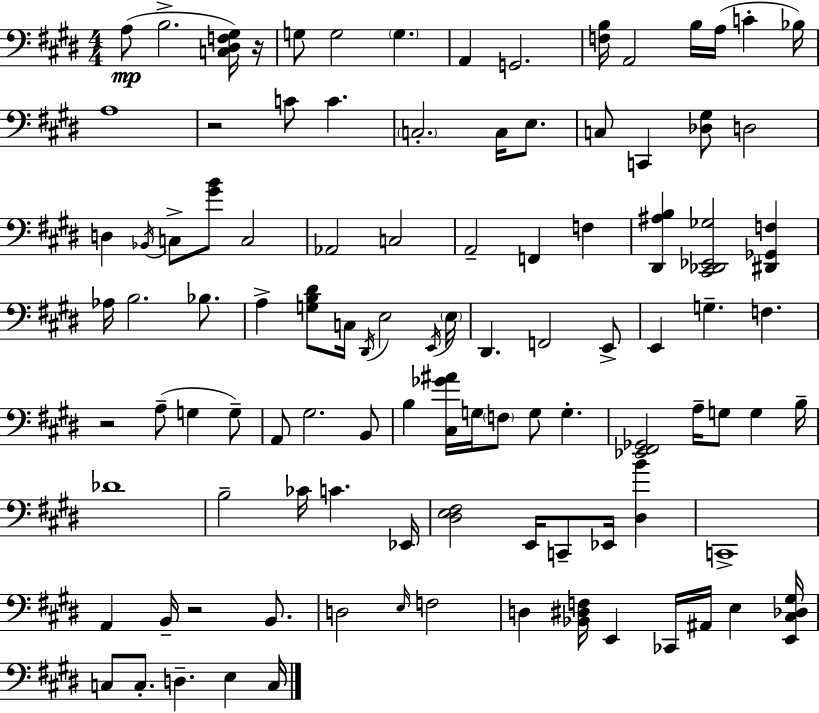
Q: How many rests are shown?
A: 4